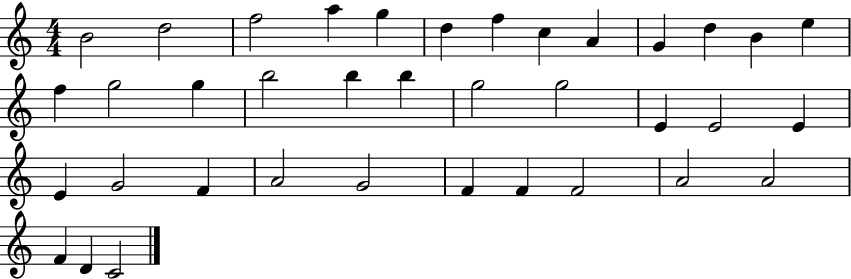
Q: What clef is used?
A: treble